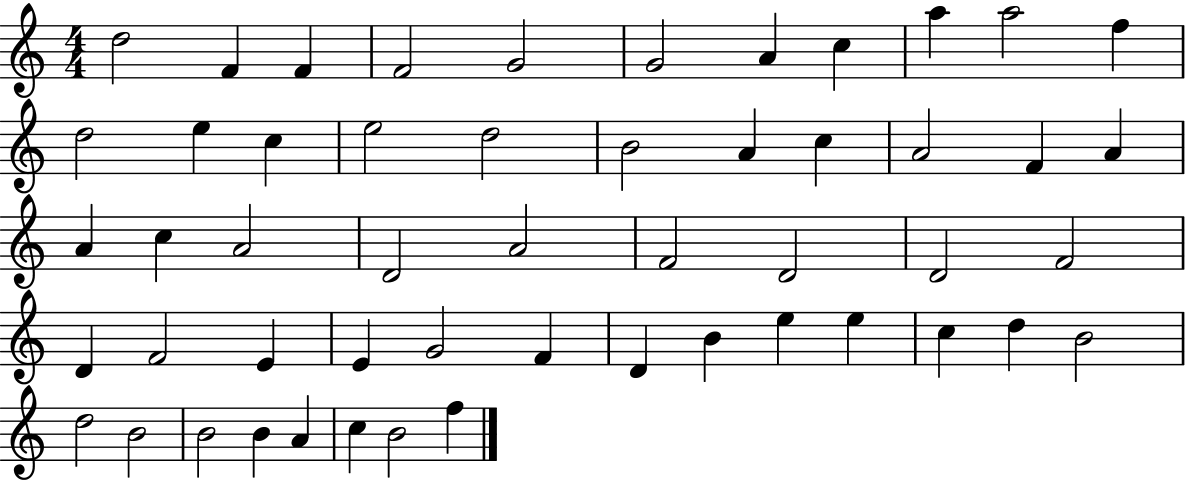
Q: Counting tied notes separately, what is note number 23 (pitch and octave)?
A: A4